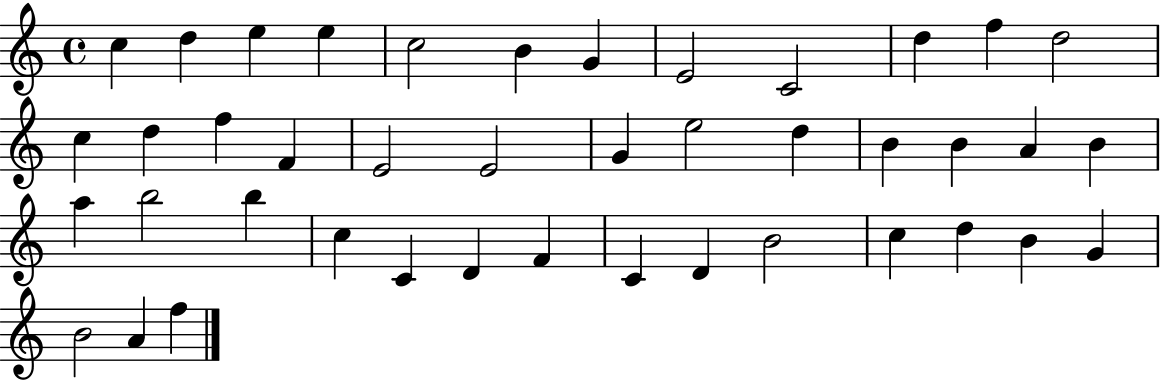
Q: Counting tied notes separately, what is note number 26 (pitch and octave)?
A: A5